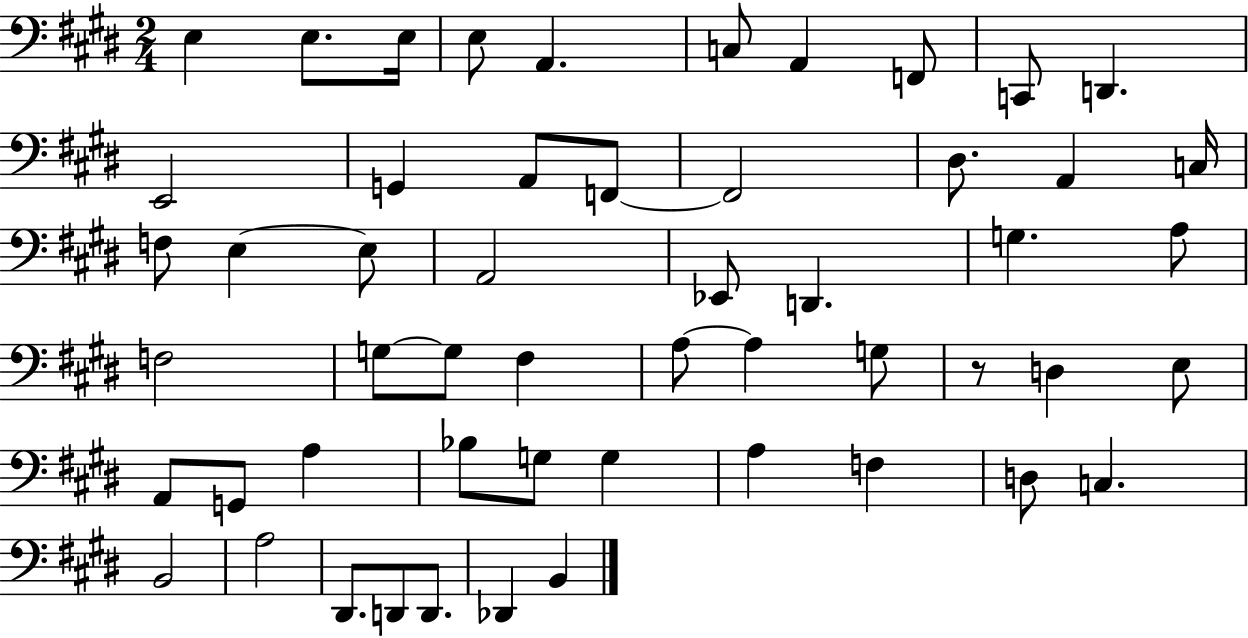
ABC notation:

X:1
T:
M:2/4
L:1/8
K:E clef=bass
E,2 E,3/2 E,/2 | E, A,,3 | =C, A,,2 =F,, | =C,, =D,,3 |
E,,4 | =G,,2 A,, =F,,- | =F,,4 | D,3/2 A,,2 =C,/2 |
=F, E,2- E, | A,,4 | _E,, =D,,3 | =G,3 A, |
=F,4 | =G,- =G, F,2 | A,- A,2 =G, | z =D,2 E, |
A,, =G,, A,2 | _B, =G, =G,2 | A,2 =F,2 | =D, =C,3 |
B,,4 | A,4 | D,,3/2 =D,, =D,,3/2 | _D,,2 B,,2 |]